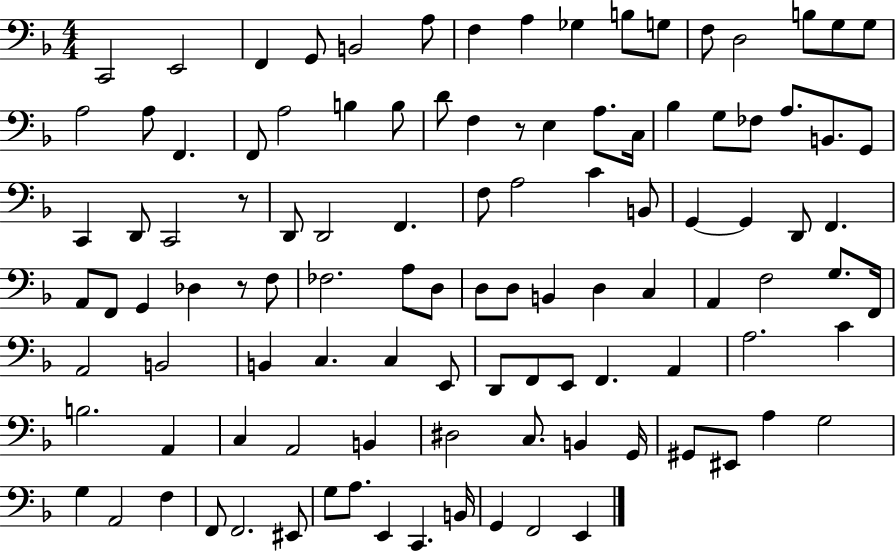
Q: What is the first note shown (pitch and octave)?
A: C2